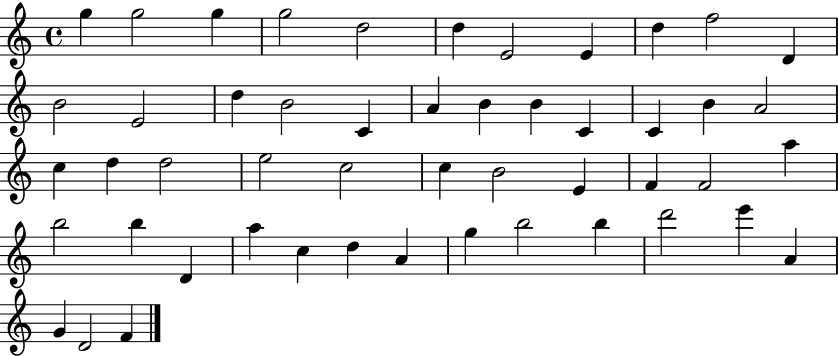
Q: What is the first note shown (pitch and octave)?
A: G5